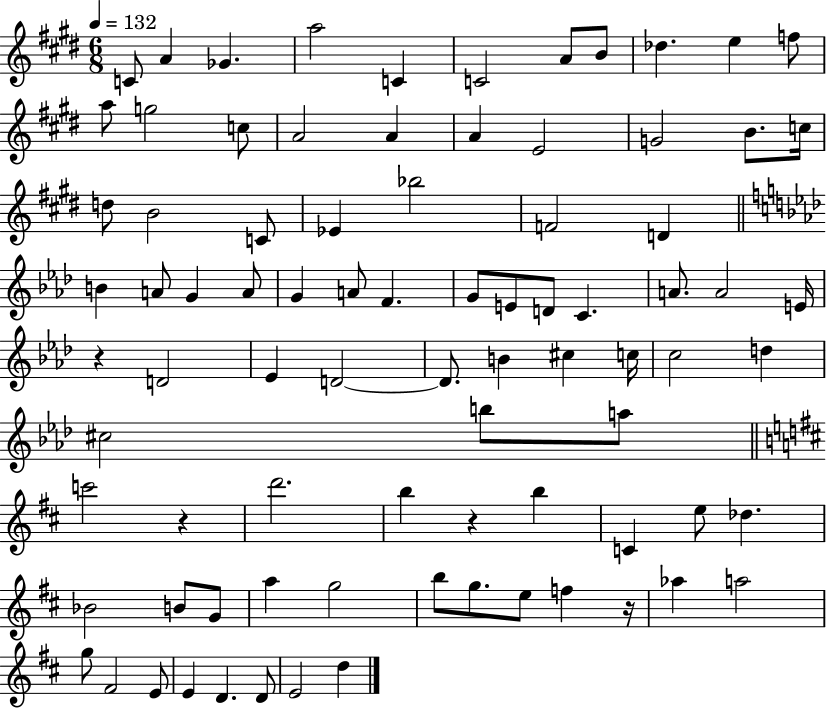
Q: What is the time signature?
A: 6/8